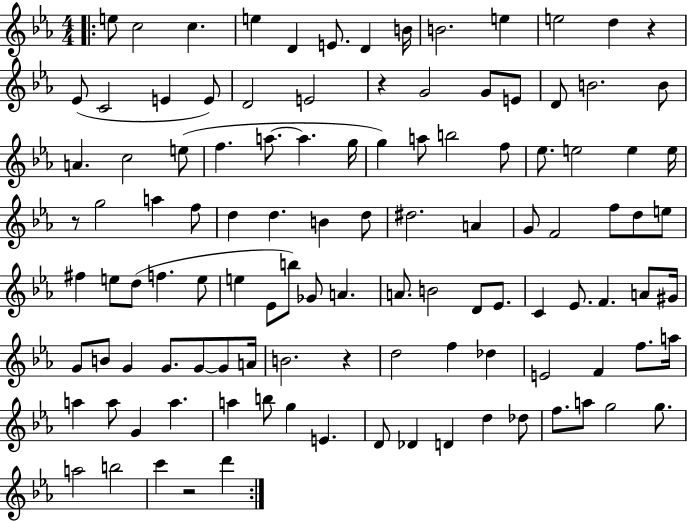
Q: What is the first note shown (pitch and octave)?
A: E5